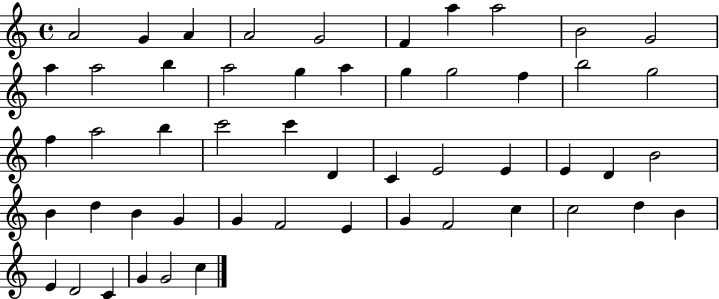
{
  \clef treble
  \time 4/4
  \defaultTimeSignature
  \key c \major
  a'2 g'4 a'4 | a'2 g'2 | f'4 a''4 a''2 | b'2 g'2 | \break a''4 a''2 b''4 | a''2 g''4 a''4 | g''4 g''2 f''4 | b''2 g''2 | \break f''4 a''2 b''4 | c'''2 c'''4 d'4 | c'4 e'2 e'4 | e'4 d'4 b'2 | \break b'4 d''4 b'4 g'4 | g'4 f'2 e'4 | g'4 f'2 c''4 | c''2 d''4 b'4 | \break e'4 d'2 c'4 | g'4 g'2 c''4 | \bar "|."
}